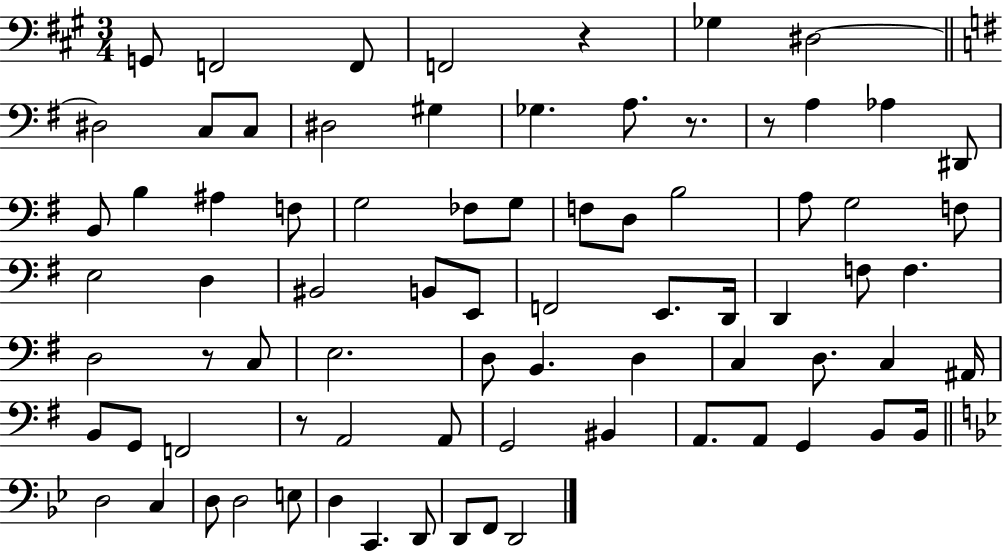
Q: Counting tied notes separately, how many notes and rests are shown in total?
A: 78